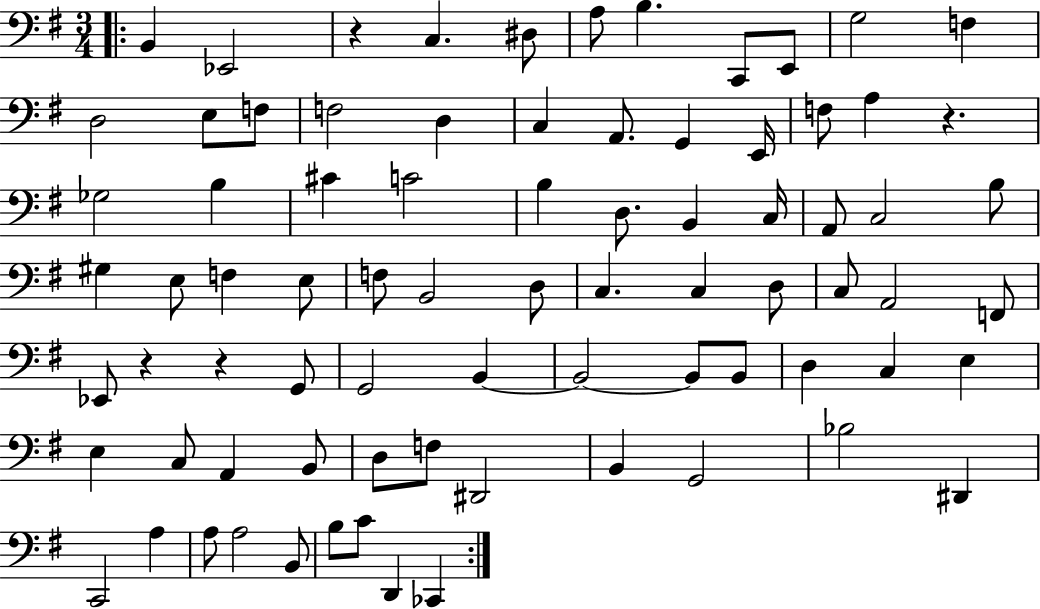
B2/q Eb2/h R/q C3/q. D#3/e A3/e B3/q. C2/e E2/e G3/h F3/q D3/h E3/e F3/e F3/h D3/q C3/q A2/e. G2/q E2/s F3/e A3/q R/q. Gb3/h B3/q C#4/q C4/h B3/q D3/e. B2/q C3/s A2/e C3/h B3/e G#3/q E3/e F3/q E3/e F3/e B2/h D3/e C3/q. C3/q D3/e C3/e A2/h F2/e Eb2/e R/q R/q G2/e G2/h B2/q B2/h B2/e B2/e D3/q C3/q E3/q E3/q C3/e A2/q B2/e D3/e F3/e D#2/h B2/q G2/h Bb3/h D#2/q C2/h A3/q A3/e A3/h B2/e B3/e C4/e D2/q Cb2/q